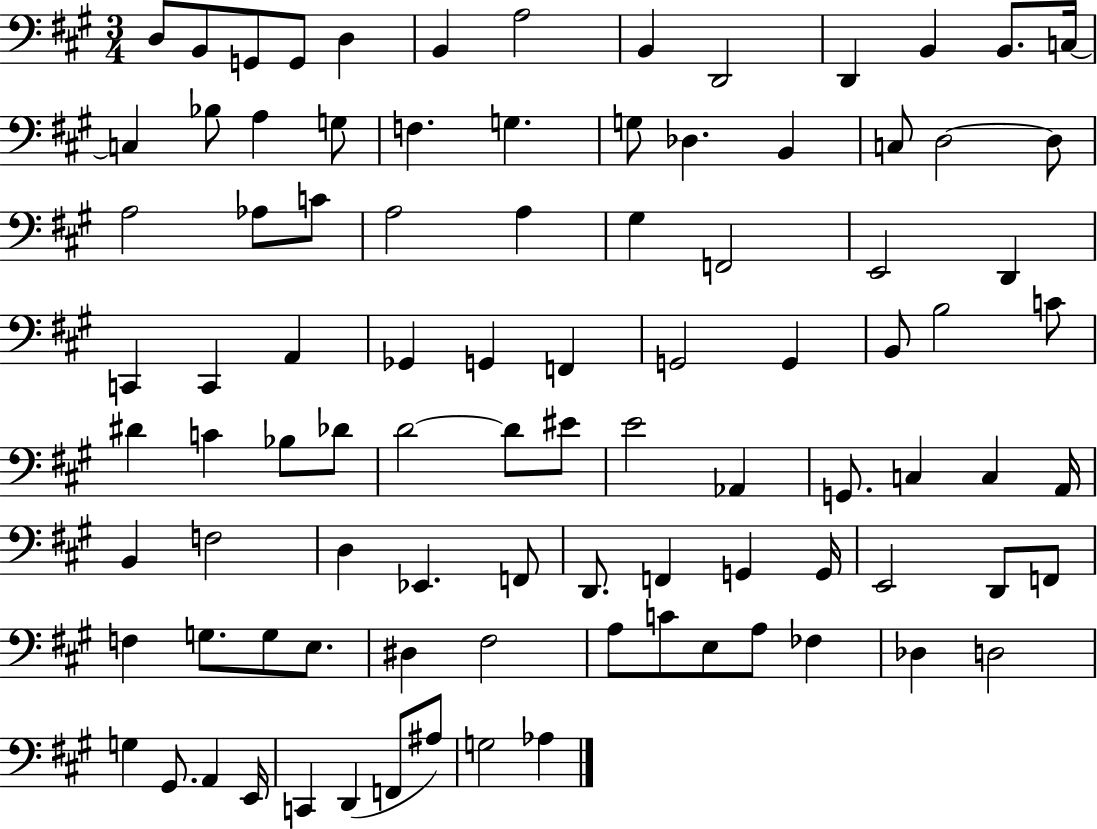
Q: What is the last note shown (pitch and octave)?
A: Ab3